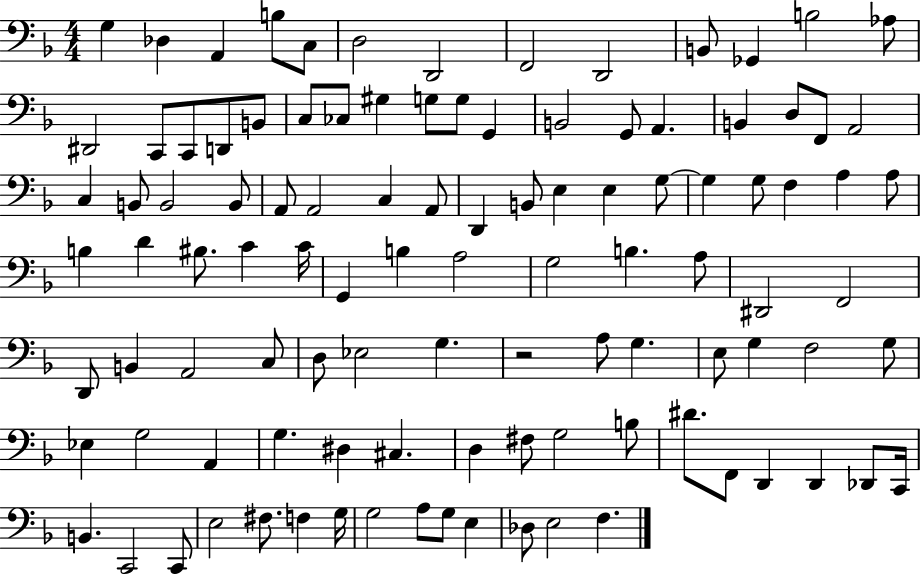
G3/q Db3/q A2/q B3/e C3/e D3/h D2/h F2/h D2/h B2/e Gb2/q B3/h Ab3/e D#2/h C2/e C2/e D2/e B2/e C3/e Cb3/e G#3/q G3/e G3/e G2/q B2/h G2/e A2/q. B2/q D3/e F2/e A2/h C3/q B2/e B2/h B2/e A2/e A2/h C3/q A2/e D2/q B2/e E3/q E3/q G3/e G3/q G3/e F3/q A3/q A3/e B3/q D4/q B#3/e. C4/q C4/s G2/q B3/q A3/h G3/h B3/q. A3/e D#2/h F2/h D2/e B2/q A2/h C3/e D3/e Eb3/h G3/q. R/h A3/e G3/q. E3/e G3/q F3/h G3/e Eb3/q G3/h A2/q G3/q. D#3/q C#3/q. D3/q F#3/e G3/h B3/e D#4/e. F2/e D2/q D2/q Db2/e C2/s B2/q. C2/h C2/e E3/h F#3/e. F3/q G3/s G3/h A3/e G3/e E3/q Db3/e E3/h F3/q.